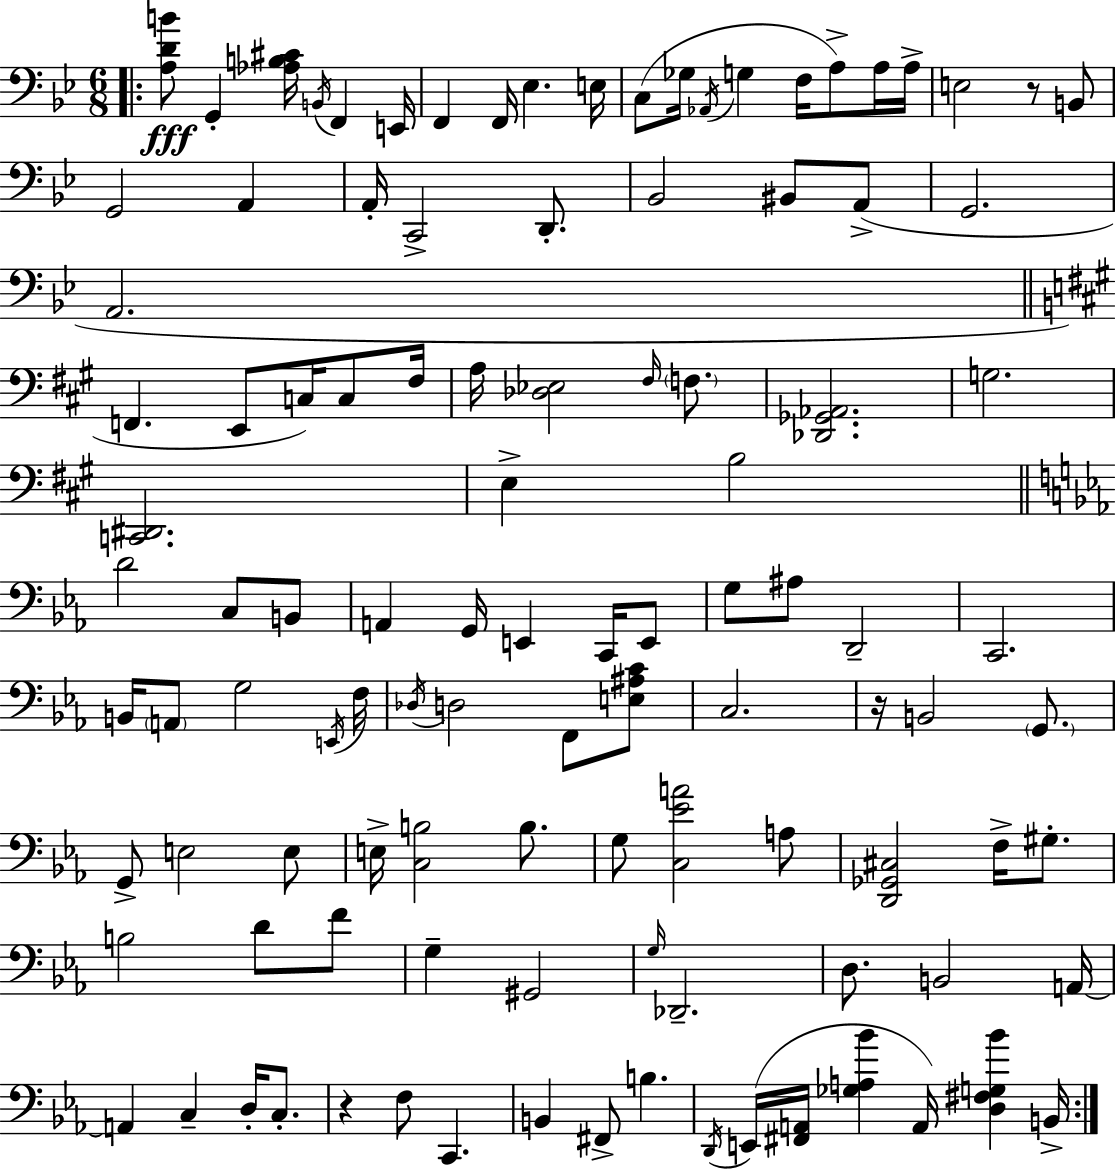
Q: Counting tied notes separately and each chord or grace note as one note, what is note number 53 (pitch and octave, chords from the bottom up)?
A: G3